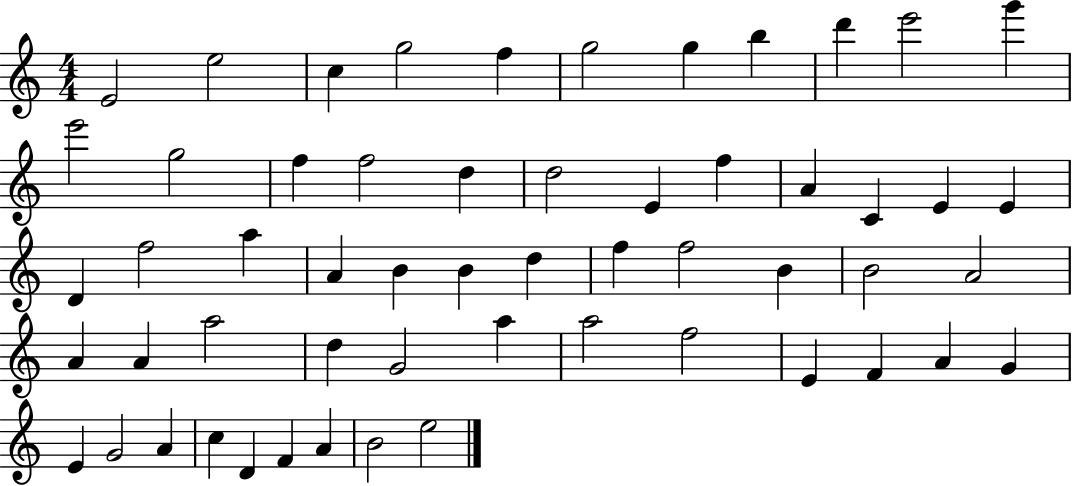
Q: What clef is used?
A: treble